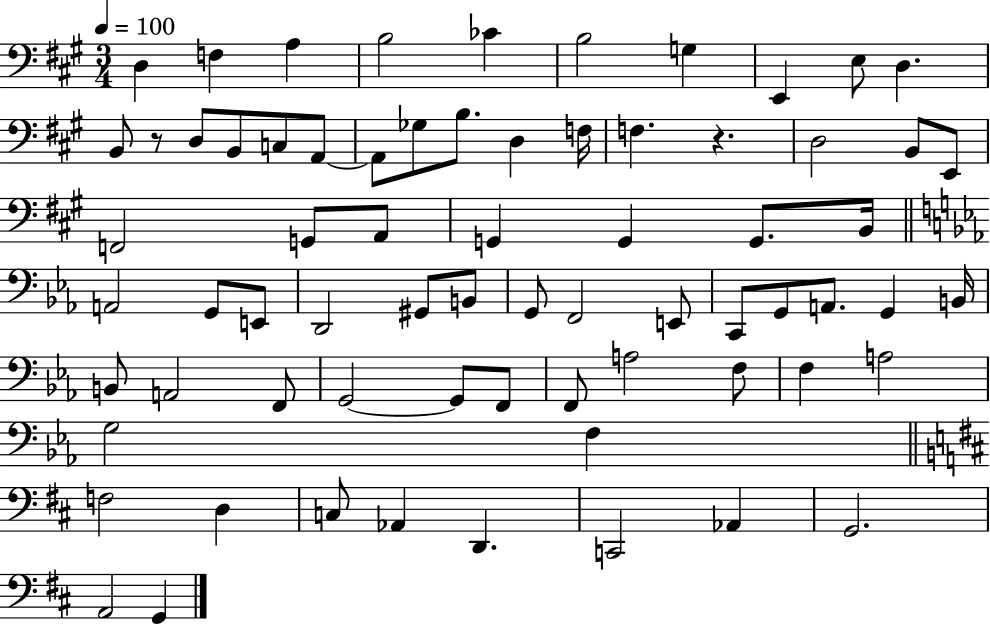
{
  \clef bass
  \numericTimeSignature
  \time 3/4
  \key a \major
  \tempo 4 = 100
  d4 f4 a4 | b2 ces'4 | b2 g4 | e,4 e8 d4. | \break b,8 r8 d8 b,8 c8 a,8~ | a,8 ges8 b8. d4 f16 | f4. r4. | d2 b,8 e,8 | \break f,2 g,8 a,8 | g,4 g,4 g,8. b,16 | \bar "||" \break \key c \minor a,2 g,8 e,8 | d,2 gis,8 b,8 | g,8 f,2 e,8 | c,8 g,8 a,8. g,4 b,16 | \break b,8 a,2 f,8 | g,2~ g,8 f,8 | f,8 a2 f8 | f4 a2 | \break g2 f4 | \bar "||" \break \key b \minor f2 d4 | c8 aes,4 d,4. | c,2 aes,4 | g,2. | \break a,2 g,4 | \bar "|."
}